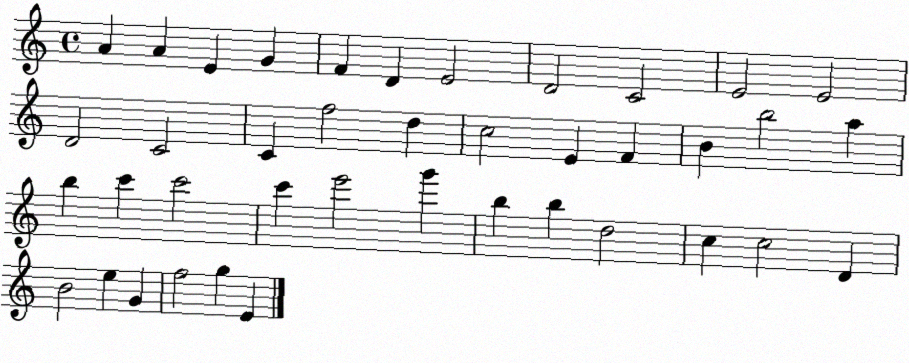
X:1
T:
M:C
L:1/8
K:C
A2 A2 E2 G2 | F2 D2 E4 | D4 C4 | E4 E4 |
D4 C4 | C2 f4 d2 | c4 E2 F2 | B2 b4 a2 |
b2 c'2 c'4 | c'2 e'4 g'2 | b2 b2 d4 | c2 c4 D2 |
B4 e2 G2 | f4 g2 E2 |]